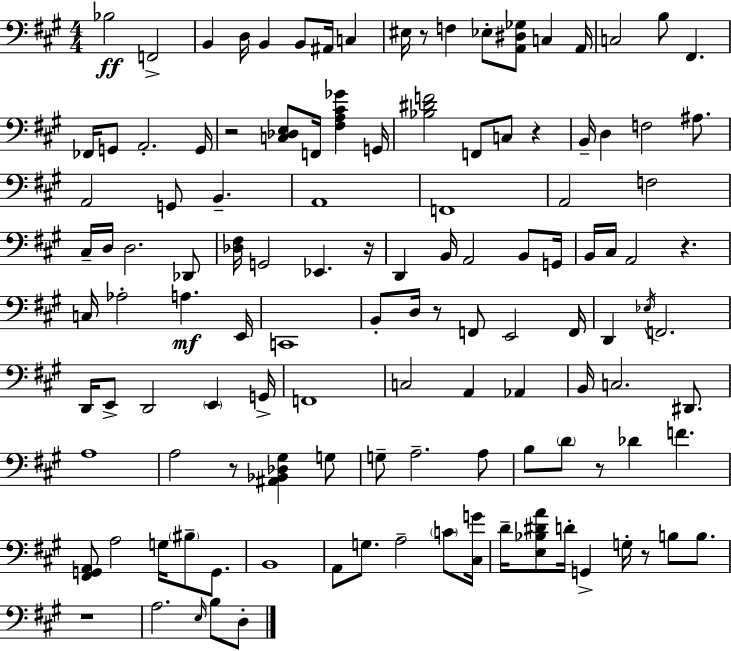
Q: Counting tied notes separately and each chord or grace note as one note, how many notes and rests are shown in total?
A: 122